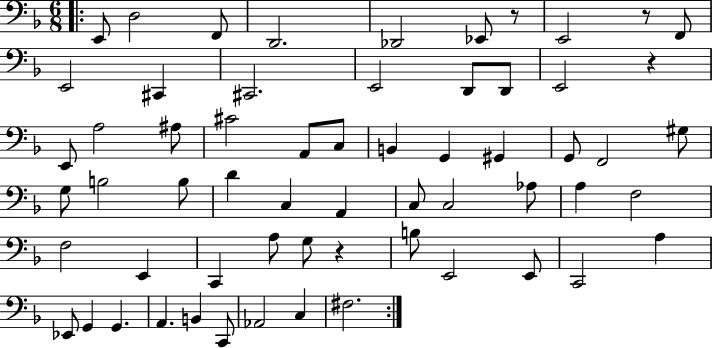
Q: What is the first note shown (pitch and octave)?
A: E2